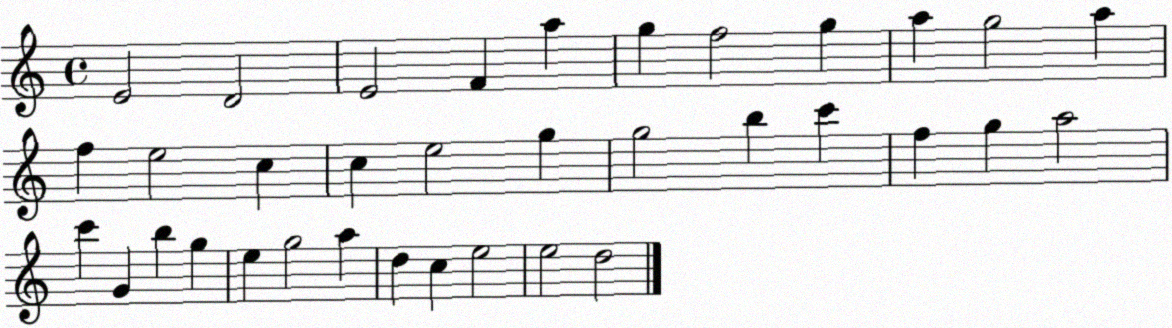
X:1
T:
M:C
L:1/8
K:C
E4 D4 | E4 F2 a2 | g2 f4 g2 | a2 g4 a2 |
f2 e4 c2 | c2 e4 g2 | g4 b2 c'2 | f2 g2 a4 |
c'2 G2 b2 g2 | e2 g4 a2 | d2 c2 e4 | e4 d4 |]